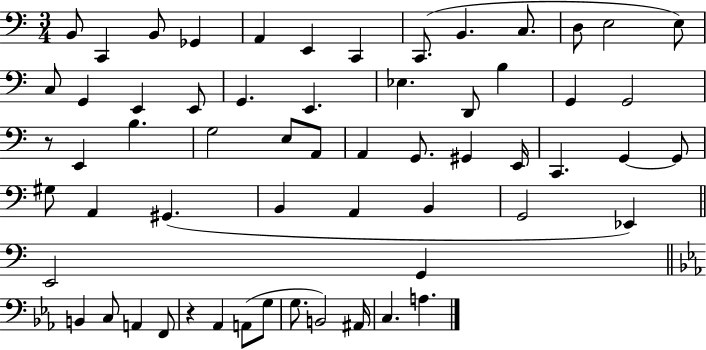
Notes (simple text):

B2/e C2/q B2/e Gb2/q A2/q E2/q C2/q C2/e. B2/q. C3/e. D3/e E3/h E3/e C3/e G2/q E2/q E2/e G2/q. E2/q. Eb3/q. D2/e B3/q G2/q G2/h R/e E2/q B3/q. G3/h E3/e A2/e A2/q G2/e. G#2/q E2/s C2/q. G2/q G2/e G#3/e A2/q G#2/q. B2/q A2/q B2/q G2/h Eb2/q E2/h G2/q B2/q C3/e A2/q F2/e R/q Ab2/q A2/e G3/e G3/e. B2/h A#2/s C3/q. A3/q.